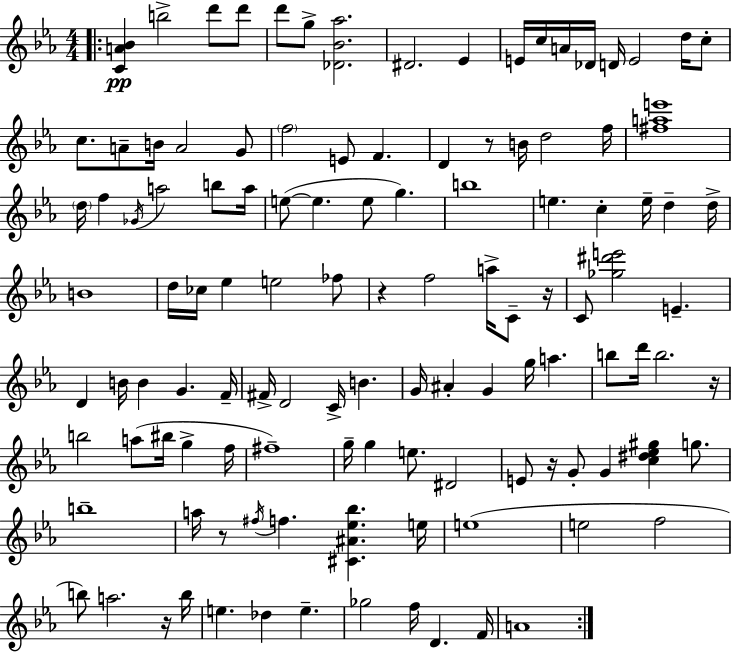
[C4,A4,Bb4]/q B5/h D6/e D6/e D6/e G5/e [Db4,Bb4,Ab5]/h. D#4/h. Eb4/q E4/s C5/s A4/s Db4/s D4/s E4/h D5/s C5/e C5/e. A4/e B4/s A4/h G4/e F5/h E4/e F4/q. D4/q R/e B4/s D5/h F5/s [F#5,A5,E6]/w D5/s F5/q {Gb4/s} A5/h B5/e A5/s E5/e E5/q. E5/e G5/q. B5/w E5/q. C5/q E5/s D5/q D5/s B4/w D5/s Cb5/s Eb5/q E5/h Fb5/e R/q F5/h A5/s C4/e R/s C4/e [Gb5,D#6,E6]/h E4/q. D4/q B4/s B4/q G4/q. F4/s F#4/s D4/h C4/s B4/q. G4/s A#4/q G4/q G5/s A5/q. B5/e D6/s B5/h. R/s B5/h A5/e B#5/s G5/q F5/s F#5/w G5/s G5/q E5/e. D#4/h E4/e R/s G4/e G4/q [C5,D#5,Eb5,G#5]/q G5/e. B5/w A5/s R/e {F#5/s} F5/q. [C#4,A#4,Eb5,Bb5]/q. E5/s E5/w E5/h F5/h B5/e A5/h. R/s B5/s E5/q. Db5/q E5/q. Gb5/h F5/s D4/q. F4/s A4/w